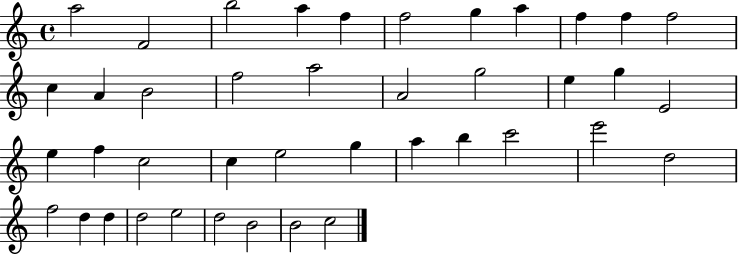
{
  \clef treble
  \time 4/4
  \defaultTimeSignature
  \key c \major
  a''2 f'2 | b''2 a''4 f''4 | f''2 g''4 a''4 | f''4 f''4 f''2 | \break c''4 a'4 b'2 | f''2 a''2 | a'2 g''2 | e''4 g''4 e'2 | \break e''4 f''4 c''2 | c''4 e''2 g''4 | a''4 b''4 c'''2 | e'''2 d''2 | \break f''2 d''4 d''4 | d''2 e''2 | d''2 b'2 | b'2 c''2 | \break \bar "|."
}